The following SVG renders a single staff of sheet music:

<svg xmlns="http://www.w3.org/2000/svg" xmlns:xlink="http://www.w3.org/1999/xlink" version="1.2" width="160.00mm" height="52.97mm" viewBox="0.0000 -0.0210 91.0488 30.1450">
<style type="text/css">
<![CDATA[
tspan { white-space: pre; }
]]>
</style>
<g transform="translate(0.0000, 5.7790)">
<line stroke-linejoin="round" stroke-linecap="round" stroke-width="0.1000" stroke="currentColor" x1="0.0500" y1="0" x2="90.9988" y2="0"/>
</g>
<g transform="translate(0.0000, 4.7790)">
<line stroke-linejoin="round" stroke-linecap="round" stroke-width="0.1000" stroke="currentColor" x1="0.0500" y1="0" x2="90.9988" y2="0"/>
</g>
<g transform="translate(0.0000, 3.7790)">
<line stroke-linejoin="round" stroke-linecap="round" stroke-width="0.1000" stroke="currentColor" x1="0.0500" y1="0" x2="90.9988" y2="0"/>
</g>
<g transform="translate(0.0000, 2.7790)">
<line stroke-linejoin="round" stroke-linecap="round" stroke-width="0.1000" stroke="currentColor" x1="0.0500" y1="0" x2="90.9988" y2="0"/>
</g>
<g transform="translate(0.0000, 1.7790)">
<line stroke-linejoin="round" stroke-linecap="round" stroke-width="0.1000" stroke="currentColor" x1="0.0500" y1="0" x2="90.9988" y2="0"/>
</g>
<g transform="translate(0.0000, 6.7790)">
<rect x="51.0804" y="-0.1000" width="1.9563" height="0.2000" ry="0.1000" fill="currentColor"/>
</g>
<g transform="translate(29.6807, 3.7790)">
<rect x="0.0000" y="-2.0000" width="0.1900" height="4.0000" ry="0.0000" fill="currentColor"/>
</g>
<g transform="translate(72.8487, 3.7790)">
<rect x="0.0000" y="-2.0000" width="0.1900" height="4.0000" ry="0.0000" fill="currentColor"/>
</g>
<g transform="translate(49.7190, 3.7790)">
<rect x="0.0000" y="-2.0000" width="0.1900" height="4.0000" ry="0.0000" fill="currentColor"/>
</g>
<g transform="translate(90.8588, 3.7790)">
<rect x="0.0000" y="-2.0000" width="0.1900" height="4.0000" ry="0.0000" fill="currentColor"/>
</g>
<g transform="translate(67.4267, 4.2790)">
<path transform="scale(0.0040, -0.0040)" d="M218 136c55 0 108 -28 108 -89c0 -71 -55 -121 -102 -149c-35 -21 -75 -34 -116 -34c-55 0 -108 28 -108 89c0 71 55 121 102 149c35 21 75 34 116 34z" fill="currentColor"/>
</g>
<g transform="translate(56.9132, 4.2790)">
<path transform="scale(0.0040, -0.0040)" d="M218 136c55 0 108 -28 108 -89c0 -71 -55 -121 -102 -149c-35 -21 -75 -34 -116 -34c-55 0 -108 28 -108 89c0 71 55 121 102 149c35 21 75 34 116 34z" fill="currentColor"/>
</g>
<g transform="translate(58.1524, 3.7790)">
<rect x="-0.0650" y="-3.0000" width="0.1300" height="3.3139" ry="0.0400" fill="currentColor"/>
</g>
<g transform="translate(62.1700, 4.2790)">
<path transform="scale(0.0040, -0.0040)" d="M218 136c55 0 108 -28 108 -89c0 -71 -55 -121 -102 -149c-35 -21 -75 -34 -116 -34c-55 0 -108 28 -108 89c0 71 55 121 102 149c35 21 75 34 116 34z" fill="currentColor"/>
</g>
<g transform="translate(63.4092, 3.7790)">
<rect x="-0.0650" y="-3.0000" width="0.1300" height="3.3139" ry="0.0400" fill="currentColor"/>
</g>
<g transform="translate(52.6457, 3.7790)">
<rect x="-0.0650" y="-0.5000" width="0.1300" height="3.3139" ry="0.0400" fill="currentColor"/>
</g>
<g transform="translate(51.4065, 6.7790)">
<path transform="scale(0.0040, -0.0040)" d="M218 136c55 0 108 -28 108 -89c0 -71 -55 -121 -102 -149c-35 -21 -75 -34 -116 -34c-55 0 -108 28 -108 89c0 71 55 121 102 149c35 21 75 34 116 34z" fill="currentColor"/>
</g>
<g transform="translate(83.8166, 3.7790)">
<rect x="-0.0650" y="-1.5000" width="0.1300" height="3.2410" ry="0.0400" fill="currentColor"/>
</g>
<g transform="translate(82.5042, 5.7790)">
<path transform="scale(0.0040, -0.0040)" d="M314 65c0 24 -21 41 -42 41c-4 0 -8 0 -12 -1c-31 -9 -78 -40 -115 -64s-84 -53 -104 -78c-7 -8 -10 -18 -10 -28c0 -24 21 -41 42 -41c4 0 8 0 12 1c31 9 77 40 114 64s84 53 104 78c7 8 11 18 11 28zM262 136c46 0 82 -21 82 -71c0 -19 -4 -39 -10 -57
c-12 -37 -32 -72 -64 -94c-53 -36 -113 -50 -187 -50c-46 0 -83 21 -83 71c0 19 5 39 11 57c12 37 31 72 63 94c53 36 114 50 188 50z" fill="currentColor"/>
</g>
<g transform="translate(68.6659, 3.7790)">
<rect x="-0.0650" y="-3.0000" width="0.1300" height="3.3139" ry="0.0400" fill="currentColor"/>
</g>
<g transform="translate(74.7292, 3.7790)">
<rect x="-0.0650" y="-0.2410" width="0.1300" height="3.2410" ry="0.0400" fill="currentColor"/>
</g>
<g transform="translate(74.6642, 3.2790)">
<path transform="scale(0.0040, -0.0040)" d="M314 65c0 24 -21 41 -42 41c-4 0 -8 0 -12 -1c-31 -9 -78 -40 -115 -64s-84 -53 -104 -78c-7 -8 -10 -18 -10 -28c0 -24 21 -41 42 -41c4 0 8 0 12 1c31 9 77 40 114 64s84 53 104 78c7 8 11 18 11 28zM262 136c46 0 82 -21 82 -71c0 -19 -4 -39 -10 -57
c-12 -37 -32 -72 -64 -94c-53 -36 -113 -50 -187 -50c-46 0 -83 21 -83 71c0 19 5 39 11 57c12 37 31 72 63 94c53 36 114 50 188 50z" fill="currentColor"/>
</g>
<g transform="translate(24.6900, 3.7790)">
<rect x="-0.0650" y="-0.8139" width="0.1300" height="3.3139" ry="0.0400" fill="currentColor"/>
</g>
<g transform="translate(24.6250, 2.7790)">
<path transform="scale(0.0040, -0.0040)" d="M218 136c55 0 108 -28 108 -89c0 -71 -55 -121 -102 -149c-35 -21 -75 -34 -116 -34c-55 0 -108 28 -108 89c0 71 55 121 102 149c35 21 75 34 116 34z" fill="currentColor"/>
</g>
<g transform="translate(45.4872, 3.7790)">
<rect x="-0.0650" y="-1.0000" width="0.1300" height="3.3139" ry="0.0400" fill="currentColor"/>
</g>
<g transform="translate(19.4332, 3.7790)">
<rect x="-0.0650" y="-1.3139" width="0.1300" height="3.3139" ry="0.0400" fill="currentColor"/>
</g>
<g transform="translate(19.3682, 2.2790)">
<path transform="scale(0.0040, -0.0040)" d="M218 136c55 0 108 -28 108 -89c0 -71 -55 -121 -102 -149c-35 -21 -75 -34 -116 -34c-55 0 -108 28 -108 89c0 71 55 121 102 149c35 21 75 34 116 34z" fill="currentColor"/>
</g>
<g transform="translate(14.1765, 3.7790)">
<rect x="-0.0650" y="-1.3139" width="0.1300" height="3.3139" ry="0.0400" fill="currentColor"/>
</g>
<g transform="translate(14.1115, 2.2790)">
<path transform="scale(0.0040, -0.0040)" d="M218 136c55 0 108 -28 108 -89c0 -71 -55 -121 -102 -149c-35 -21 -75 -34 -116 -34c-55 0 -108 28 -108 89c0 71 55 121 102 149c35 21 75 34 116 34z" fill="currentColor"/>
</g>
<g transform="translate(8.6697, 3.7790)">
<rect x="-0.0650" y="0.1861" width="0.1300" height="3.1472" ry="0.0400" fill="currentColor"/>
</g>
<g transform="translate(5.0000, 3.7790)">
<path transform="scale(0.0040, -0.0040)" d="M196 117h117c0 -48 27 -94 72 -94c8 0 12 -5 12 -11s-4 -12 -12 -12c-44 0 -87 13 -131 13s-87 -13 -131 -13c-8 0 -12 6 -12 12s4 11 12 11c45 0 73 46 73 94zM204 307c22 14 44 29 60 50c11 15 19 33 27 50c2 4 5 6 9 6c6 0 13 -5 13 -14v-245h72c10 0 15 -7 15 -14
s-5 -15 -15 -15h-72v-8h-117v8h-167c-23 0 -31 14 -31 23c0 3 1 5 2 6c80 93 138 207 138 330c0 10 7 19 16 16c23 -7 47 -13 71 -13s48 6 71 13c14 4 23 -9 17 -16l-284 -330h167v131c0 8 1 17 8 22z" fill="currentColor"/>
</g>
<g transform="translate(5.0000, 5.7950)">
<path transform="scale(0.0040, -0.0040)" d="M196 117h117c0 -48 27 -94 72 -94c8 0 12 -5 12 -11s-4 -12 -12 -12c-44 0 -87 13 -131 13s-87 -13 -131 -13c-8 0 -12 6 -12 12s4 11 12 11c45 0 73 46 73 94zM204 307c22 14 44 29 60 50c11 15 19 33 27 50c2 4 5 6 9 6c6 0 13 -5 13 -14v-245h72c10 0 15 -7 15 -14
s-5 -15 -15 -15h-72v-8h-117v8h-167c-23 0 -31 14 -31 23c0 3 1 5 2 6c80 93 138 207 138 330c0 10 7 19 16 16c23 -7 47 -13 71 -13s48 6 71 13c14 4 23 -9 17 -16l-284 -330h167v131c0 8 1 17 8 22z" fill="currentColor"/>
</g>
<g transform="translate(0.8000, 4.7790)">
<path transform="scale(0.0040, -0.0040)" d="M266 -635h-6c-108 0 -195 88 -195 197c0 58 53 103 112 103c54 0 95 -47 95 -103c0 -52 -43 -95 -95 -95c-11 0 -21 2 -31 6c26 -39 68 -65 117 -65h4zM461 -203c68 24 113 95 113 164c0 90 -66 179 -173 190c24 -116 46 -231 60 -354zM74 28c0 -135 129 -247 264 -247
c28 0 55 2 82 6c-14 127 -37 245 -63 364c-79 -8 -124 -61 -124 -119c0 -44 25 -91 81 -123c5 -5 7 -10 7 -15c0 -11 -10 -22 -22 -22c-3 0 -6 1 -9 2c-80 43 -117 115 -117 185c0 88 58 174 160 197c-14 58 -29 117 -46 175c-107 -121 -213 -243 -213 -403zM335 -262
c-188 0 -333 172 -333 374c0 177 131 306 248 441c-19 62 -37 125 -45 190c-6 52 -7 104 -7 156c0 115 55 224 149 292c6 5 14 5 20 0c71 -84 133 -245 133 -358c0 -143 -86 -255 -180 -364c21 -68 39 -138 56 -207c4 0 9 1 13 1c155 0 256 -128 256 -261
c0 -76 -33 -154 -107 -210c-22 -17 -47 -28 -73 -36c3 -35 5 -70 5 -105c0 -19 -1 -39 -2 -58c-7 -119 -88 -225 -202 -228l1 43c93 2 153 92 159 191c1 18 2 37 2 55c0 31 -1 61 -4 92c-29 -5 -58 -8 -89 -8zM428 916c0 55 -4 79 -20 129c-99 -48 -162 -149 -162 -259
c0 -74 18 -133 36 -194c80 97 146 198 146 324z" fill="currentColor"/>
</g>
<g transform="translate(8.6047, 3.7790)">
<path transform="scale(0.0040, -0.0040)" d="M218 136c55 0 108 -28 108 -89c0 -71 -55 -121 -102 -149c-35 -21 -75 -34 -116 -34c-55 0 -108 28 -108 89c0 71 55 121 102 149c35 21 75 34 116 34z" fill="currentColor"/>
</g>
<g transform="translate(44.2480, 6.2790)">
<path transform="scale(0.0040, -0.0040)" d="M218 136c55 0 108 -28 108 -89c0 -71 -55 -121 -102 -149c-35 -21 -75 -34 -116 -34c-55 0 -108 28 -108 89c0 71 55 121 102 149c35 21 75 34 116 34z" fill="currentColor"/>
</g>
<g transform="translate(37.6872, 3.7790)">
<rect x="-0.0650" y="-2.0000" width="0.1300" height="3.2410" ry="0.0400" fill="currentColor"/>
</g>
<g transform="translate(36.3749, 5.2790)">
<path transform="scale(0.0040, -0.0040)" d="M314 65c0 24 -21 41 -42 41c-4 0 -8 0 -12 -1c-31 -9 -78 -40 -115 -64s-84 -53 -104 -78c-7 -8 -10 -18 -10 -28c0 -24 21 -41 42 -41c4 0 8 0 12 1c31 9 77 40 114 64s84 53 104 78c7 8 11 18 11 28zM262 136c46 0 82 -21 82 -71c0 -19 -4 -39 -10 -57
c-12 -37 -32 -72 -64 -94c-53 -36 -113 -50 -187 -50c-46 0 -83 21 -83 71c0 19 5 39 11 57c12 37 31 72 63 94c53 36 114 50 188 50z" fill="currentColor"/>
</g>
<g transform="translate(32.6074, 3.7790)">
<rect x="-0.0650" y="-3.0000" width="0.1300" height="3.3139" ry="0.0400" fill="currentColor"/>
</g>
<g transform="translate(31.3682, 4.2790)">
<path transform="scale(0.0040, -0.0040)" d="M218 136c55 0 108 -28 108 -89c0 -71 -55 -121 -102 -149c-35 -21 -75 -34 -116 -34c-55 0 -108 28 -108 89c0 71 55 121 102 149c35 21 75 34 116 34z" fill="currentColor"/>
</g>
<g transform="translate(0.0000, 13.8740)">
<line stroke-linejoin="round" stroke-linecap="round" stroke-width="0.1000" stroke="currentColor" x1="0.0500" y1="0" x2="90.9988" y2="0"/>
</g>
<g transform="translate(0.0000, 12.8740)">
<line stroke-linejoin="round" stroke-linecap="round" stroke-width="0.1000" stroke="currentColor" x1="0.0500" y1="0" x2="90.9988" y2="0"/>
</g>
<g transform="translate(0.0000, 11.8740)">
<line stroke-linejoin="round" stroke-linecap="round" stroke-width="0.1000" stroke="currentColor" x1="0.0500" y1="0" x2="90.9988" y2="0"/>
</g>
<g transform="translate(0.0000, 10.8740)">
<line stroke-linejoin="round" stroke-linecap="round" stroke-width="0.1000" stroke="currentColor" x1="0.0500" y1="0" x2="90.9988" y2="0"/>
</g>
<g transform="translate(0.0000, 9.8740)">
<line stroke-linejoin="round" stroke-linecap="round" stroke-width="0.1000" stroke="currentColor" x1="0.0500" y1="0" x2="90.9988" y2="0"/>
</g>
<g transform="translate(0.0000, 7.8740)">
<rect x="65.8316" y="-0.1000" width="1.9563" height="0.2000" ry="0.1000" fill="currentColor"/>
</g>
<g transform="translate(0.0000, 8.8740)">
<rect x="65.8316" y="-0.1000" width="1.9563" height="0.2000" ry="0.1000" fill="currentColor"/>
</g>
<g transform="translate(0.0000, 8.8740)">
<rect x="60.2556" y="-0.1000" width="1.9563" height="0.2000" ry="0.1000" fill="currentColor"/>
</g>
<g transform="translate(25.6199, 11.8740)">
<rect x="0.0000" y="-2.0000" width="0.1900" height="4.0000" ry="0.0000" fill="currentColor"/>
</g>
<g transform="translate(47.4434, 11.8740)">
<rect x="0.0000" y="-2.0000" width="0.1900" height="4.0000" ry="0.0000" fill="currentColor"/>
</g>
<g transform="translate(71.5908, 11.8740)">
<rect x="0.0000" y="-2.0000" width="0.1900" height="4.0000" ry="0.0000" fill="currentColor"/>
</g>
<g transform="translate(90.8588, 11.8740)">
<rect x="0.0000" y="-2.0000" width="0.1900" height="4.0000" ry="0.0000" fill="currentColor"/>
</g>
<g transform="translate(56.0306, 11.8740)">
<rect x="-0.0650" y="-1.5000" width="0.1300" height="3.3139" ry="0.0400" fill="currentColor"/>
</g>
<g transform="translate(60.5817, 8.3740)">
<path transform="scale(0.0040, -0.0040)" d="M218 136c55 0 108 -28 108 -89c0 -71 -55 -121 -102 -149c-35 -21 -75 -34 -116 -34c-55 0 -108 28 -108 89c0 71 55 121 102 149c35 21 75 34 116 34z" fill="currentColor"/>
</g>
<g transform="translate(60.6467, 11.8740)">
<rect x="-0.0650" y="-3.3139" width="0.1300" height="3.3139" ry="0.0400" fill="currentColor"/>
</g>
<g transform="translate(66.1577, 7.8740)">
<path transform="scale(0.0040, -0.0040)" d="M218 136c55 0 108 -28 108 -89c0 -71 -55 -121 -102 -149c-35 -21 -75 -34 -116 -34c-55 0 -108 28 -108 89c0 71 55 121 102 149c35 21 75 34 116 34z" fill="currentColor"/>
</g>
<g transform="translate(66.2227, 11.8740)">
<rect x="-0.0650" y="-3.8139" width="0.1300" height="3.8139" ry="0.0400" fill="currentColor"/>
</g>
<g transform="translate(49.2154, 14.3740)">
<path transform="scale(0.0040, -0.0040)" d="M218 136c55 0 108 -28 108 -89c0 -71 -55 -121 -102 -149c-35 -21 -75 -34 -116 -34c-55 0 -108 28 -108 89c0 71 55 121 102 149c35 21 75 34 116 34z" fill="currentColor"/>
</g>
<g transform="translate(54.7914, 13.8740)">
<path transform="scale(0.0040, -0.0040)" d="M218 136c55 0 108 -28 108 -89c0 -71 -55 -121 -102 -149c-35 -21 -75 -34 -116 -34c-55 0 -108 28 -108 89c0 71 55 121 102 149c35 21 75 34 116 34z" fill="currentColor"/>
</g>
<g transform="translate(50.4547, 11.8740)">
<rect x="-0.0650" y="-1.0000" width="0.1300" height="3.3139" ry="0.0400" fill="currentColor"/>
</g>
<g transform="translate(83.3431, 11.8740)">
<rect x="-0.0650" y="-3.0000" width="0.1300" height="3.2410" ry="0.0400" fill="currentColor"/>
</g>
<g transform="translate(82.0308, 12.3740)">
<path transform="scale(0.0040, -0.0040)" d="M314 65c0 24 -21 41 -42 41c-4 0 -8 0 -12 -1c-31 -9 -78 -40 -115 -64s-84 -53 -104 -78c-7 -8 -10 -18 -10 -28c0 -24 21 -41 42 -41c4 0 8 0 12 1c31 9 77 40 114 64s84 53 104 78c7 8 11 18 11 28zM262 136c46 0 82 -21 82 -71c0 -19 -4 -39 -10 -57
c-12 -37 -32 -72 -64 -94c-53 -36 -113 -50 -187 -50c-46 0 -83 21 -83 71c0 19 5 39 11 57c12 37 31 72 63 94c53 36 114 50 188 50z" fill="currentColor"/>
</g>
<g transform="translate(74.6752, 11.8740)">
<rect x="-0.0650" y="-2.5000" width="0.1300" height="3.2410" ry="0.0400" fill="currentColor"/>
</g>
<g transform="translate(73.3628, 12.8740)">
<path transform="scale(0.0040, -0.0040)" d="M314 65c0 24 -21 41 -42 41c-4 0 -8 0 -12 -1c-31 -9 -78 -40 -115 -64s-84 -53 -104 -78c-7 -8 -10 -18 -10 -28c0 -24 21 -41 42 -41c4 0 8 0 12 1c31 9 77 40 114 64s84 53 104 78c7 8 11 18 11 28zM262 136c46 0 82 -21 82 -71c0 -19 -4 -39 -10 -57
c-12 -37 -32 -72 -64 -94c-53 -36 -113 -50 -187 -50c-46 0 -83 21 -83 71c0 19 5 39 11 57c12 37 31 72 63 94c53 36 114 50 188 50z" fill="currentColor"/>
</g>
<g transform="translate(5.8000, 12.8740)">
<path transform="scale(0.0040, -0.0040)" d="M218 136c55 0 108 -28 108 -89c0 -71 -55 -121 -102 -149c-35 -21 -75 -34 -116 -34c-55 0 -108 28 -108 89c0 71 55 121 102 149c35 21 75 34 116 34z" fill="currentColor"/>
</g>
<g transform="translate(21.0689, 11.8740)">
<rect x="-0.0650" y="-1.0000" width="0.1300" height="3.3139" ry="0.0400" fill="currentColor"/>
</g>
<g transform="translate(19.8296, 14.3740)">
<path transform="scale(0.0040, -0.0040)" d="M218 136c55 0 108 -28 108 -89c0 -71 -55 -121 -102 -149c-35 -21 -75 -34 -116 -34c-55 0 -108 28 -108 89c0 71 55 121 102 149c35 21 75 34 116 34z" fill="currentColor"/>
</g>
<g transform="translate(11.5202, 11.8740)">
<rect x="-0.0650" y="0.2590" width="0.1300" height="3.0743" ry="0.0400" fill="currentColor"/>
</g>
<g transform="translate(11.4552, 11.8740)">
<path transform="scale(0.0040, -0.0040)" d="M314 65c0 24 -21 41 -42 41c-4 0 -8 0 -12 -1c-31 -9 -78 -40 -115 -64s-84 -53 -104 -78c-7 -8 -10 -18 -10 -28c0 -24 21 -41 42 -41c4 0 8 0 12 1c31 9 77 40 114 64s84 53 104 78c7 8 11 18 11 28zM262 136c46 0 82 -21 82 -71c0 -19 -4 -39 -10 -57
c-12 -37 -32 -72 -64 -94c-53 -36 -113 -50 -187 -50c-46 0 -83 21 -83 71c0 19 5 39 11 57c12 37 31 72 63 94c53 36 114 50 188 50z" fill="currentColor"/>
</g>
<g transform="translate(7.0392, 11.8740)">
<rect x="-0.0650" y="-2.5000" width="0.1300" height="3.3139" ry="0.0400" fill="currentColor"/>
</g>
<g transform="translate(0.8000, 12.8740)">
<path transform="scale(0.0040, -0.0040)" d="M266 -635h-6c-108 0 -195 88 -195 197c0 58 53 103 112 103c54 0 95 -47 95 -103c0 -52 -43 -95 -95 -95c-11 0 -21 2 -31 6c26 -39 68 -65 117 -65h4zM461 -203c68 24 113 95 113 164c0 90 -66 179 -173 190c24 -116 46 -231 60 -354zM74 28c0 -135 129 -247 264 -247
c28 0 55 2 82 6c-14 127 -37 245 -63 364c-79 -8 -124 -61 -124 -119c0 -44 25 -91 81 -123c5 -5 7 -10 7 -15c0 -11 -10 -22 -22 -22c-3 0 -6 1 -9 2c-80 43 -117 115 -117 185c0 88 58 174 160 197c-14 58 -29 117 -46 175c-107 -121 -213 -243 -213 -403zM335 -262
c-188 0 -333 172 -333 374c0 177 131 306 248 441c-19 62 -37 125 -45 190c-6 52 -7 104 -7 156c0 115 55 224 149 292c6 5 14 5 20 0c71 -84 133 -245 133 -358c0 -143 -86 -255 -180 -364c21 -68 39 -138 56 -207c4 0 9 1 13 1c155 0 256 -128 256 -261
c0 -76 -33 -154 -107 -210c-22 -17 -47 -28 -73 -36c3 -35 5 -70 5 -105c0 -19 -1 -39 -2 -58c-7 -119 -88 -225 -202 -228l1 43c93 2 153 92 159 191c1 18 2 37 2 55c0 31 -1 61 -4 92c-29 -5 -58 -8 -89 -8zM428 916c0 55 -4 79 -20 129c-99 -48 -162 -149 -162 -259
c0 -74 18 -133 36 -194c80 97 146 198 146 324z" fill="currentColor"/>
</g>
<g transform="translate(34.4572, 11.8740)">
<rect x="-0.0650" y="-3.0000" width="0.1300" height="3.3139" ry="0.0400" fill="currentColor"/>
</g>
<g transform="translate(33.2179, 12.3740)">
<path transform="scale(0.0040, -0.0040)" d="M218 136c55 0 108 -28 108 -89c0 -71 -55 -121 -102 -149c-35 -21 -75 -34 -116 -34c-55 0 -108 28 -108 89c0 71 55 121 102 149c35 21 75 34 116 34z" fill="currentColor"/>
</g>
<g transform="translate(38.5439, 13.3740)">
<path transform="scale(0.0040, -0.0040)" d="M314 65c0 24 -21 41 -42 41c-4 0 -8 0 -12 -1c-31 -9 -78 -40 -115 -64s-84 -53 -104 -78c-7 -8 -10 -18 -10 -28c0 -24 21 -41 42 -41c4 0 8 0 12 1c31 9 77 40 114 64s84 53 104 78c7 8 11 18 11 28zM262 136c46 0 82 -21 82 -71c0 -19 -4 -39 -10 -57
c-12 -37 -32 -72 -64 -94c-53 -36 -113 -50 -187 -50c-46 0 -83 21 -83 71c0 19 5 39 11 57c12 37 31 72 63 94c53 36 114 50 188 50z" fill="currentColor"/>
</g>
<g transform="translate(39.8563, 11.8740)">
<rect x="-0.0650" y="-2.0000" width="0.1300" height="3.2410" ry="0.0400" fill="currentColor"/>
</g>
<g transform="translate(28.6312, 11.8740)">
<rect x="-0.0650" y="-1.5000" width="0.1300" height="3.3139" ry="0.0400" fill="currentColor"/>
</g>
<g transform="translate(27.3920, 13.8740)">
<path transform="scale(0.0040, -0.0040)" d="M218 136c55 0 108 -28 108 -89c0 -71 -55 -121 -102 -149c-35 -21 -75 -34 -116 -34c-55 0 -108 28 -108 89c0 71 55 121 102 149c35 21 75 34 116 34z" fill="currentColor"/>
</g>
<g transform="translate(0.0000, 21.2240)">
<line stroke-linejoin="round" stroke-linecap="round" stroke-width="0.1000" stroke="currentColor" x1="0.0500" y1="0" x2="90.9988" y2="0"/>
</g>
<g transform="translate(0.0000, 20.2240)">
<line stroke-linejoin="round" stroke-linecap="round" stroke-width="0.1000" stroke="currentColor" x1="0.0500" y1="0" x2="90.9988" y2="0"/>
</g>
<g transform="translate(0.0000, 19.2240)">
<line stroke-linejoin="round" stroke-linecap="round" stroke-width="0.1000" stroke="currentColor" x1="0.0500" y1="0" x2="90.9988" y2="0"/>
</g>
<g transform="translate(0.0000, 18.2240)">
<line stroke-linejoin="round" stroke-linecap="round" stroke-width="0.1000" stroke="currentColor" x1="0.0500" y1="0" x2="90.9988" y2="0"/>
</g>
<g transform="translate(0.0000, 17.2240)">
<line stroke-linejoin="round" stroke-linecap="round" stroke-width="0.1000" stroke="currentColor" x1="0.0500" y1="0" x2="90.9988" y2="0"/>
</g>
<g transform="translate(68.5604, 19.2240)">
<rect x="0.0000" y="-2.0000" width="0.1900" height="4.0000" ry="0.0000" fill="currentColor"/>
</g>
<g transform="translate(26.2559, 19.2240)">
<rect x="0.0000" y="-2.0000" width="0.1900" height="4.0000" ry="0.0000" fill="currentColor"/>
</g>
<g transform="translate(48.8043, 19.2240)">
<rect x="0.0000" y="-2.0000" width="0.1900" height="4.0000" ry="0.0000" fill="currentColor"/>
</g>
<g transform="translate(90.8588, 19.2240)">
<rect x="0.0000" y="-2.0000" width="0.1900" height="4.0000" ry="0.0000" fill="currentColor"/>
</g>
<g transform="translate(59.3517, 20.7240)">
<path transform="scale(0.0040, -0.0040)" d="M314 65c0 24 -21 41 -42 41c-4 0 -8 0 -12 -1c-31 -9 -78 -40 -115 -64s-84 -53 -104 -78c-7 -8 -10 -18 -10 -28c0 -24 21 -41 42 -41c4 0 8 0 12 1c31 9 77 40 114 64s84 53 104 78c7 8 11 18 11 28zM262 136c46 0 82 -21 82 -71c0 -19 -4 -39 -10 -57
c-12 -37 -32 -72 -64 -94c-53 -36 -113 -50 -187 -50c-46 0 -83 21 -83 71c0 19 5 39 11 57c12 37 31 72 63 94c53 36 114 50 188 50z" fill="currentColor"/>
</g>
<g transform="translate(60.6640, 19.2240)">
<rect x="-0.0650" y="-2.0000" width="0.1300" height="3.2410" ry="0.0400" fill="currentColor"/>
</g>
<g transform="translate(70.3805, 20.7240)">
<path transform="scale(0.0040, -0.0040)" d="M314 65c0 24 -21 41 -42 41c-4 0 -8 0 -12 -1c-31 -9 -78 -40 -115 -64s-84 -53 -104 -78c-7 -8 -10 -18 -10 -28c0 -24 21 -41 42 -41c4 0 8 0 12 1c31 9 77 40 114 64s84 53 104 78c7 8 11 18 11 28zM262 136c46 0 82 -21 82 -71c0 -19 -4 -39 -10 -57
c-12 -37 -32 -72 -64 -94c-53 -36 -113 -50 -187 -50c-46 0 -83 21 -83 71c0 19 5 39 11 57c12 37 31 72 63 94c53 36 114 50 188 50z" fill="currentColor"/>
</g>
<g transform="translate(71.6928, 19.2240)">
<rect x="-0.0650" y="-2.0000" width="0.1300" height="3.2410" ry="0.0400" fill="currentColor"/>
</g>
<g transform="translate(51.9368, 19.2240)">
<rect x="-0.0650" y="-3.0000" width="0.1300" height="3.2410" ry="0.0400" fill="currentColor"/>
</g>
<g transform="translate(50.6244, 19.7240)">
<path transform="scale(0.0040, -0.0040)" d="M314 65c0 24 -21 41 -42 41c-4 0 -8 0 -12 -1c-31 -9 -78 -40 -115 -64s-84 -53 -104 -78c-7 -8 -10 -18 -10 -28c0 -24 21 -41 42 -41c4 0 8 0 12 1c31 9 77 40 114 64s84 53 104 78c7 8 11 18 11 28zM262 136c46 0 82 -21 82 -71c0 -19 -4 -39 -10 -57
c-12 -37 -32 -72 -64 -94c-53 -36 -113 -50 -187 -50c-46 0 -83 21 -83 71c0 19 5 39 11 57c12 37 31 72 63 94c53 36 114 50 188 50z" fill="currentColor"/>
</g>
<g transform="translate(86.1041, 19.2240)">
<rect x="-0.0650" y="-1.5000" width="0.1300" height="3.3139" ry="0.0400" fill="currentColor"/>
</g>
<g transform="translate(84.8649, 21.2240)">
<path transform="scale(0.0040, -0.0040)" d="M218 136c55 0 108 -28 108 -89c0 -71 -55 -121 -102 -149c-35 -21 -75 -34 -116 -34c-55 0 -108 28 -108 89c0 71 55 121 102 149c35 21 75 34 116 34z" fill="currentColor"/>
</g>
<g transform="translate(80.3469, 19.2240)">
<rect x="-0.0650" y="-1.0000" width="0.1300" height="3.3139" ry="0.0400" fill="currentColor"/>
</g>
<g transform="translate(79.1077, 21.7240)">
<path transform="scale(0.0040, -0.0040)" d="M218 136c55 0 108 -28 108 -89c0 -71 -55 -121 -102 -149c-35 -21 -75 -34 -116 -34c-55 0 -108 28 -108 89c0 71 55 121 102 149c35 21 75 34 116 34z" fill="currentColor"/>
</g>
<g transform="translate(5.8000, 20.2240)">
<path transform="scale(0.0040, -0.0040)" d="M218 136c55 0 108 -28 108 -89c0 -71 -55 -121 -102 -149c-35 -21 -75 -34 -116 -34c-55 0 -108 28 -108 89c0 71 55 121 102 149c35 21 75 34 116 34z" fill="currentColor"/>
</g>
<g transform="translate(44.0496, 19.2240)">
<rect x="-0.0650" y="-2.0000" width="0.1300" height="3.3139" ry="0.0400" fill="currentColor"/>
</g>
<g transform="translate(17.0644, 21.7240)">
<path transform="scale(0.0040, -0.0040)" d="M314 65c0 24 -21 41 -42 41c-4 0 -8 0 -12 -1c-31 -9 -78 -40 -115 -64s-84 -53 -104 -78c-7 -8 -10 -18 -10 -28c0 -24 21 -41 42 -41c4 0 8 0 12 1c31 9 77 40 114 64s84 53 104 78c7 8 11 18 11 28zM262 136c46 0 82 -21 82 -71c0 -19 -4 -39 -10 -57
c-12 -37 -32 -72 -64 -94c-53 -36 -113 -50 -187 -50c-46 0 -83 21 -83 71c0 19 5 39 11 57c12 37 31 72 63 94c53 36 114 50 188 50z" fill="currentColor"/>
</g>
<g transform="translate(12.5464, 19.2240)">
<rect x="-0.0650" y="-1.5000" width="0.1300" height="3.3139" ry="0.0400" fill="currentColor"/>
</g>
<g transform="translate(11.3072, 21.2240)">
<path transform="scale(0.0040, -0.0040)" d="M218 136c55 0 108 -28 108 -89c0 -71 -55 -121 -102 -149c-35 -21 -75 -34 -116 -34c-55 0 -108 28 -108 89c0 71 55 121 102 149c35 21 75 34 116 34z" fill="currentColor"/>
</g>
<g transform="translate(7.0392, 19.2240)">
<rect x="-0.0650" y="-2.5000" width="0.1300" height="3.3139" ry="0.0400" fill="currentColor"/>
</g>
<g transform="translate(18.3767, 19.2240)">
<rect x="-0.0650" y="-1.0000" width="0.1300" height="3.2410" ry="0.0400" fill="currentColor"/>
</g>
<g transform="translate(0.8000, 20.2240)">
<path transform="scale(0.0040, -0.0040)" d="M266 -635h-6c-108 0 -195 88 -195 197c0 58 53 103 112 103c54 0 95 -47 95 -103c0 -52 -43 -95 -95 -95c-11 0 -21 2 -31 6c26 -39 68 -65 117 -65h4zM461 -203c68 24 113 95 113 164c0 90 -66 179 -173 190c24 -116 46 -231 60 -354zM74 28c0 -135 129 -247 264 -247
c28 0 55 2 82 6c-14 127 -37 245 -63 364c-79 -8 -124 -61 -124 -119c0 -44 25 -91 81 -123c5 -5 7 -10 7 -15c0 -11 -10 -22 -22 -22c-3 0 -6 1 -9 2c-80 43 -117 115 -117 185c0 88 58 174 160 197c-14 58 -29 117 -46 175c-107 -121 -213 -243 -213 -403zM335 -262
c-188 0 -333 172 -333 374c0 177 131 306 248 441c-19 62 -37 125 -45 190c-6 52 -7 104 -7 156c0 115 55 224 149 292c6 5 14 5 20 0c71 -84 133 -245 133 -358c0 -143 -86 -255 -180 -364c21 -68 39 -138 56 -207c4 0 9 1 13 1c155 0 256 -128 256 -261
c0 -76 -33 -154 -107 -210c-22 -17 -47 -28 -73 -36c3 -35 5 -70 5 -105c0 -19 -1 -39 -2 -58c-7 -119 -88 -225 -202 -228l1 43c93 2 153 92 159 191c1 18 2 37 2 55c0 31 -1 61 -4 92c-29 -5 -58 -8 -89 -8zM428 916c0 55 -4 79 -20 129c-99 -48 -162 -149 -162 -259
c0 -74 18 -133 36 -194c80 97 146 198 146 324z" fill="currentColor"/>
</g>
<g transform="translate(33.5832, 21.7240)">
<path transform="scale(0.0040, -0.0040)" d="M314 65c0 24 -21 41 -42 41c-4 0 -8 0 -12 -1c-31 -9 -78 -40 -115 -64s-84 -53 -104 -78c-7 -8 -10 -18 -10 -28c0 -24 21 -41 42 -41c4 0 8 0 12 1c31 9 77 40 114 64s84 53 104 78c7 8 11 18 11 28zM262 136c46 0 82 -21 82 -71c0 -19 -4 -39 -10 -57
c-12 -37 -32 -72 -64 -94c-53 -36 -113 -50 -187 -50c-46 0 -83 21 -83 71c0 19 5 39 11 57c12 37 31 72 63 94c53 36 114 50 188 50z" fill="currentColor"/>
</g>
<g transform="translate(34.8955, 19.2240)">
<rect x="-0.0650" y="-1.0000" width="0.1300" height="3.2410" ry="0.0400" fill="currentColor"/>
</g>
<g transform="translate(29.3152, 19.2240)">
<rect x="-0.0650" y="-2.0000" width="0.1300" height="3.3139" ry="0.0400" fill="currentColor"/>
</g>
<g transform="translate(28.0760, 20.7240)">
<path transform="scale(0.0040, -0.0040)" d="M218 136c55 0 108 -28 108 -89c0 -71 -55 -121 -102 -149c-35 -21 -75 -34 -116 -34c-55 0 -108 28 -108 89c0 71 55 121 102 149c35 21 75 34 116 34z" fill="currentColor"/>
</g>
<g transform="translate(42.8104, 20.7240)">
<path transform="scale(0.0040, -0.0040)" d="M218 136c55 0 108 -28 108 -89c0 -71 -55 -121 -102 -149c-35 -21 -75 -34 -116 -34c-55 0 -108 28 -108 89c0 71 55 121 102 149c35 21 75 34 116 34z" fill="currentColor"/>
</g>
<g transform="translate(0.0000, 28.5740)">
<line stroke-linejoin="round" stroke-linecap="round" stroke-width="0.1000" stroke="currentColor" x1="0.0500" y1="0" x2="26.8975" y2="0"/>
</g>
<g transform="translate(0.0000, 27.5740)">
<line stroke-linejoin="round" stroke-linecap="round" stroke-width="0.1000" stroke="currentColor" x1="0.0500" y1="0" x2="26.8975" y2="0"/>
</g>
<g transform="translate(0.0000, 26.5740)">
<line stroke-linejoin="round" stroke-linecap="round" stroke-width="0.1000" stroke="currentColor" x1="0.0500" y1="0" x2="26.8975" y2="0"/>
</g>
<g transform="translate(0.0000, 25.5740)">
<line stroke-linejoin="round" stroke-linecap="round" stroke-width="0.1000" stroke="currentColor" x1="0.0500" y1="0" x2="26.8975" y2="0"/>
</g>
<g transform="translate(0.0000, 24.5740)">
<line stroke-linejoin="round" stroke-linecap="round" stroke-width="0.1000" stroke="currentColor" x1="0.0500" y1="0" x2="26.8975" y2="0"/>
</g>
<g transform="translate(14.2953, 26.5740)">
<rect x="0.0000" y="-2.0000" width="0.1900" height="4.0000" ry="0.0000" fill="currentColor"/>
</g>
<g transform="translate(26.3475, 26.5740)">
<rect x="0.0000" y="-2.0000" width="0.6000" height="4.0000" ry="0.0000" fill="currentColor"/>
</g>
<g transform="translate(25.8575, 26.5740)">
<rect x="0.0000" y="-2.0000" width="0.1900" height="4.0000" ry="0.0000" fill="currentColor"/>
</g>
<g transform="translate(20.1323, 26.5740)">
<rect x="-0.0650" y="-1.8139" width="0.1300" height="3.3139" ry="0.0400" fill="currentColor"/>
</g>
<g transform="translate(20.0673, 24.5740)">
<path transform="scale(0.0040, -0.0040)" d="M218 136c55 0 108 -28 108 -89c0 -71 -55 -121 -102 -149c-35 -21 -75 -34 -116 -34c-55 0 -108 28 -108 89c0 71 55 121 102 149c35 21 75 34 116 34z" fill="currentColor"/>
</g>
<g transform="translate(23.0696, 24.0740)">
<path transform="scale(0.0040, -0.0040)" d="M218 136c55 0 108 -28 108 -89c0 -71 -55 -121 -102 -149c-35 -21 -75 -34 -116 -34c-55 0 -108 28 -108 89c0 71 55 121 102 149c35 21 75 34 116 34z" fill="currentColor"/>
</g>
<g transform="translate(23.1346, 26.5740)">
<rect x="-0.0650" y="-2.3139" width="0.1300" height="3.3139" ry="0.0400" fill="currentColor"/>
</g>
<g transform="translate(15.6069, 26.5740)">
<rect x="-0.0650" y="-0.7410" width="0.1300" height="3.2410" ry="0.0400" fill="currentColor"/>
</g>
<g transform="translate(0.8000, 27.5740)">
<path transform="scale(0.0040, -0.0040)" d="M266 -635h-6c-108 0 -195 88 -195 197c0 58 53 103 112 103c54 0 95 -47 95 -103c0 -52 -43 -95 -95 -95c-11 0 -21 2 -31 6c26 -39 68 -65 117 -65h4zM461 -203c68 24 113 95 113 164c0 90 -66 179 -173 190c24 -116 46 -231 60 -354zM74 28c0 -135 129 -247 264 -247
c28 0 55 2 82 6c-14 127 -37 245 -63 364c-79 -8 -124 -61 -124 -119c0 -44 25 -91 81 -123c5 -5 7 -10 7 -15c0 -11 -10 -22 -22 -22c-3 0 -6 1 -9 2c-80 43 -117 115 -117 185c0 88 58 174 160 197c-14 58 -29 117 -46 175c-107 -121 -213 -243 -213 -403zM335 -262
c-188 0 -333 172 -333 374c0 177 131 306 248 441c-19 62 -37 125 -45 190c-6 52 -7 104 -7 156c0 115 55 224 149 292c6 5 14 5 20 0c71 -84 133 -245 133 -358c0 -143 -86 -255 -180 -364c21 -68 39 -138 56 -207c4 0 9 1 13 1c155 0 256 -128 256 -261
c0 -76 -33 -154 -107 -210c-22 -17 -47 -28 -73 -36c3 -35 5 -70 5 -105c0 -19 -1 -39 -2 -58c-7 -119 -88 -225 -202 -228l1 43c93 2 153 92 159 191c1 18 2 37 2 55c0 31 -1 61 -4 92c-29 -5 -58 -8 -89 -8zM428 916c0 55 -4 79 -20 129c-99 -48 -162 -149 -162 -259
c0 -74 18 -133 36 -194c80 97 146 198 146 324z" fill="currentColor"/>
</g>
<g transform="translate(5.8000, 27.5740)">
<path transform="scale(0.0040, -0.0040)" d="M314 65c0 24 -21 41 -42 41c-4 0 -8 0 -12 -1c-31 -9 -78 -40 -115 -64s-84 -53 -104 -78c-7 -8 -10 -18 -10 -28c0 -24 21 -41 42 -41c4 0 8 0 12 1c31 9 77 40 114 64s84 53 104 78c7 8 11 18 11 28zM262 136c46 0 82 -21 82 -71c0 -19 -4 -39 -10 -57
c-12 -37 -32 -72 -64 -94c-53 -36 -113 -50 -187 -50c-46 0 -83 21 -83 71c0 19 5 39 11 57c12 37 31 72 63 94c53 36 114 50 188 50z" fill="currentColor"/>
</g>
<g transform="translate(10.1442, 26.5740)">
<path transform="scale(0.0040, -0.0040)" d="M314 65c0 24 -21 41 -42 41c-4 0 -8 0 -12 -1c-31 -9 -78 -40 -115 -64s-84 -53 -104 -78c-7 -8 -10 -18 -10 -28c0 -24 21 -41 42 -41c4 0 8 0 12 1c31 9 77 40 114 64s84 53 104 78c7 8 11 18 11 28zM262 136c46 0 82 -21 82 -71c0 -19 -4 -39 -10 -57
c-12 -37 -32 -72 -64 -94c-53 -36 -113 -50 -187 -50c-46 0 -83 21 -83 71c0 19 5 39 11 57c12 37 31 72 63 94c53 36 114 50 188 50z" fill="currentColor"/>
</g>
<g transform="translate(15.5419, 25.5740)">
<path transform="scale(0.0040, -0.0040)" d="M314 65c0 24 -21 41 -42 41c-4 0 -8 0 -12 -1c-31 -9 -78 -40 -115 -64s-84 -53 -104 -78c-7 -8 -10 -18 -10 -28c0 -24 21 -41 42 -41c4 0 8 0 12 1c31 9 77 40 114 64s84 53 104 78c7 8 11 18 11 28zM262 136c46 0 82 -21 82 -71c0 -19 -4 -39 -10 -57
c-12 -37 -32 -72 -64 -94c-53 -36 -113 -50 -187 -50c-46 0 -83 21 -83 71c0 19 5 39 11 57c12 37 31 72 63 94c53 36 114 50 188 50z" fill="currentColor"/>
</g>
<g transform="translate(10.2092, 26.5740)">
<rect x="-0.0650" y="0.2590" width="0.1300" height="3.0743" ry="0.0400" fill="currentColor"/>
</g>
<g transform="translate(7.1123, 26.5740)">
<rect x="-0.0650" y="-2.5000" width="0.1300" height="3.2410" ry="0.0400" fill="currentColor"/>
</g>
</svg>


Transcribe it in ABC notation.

X:1
T:
M:4/4
L:1/8
K:C
B2 e2 e2 d2 | A2 F4 D2 | C2 A2 A2 A2 | c4 E4 |
G2 B4 D2 | E2 A2 F4 | D2 E2 b2 c'2 | G4 A4 |
G2 E2 D4 | F2 D4 F2 | A4 F4 | F4 D2 E2 |
G4 B4 | d4 f2 g2 |]